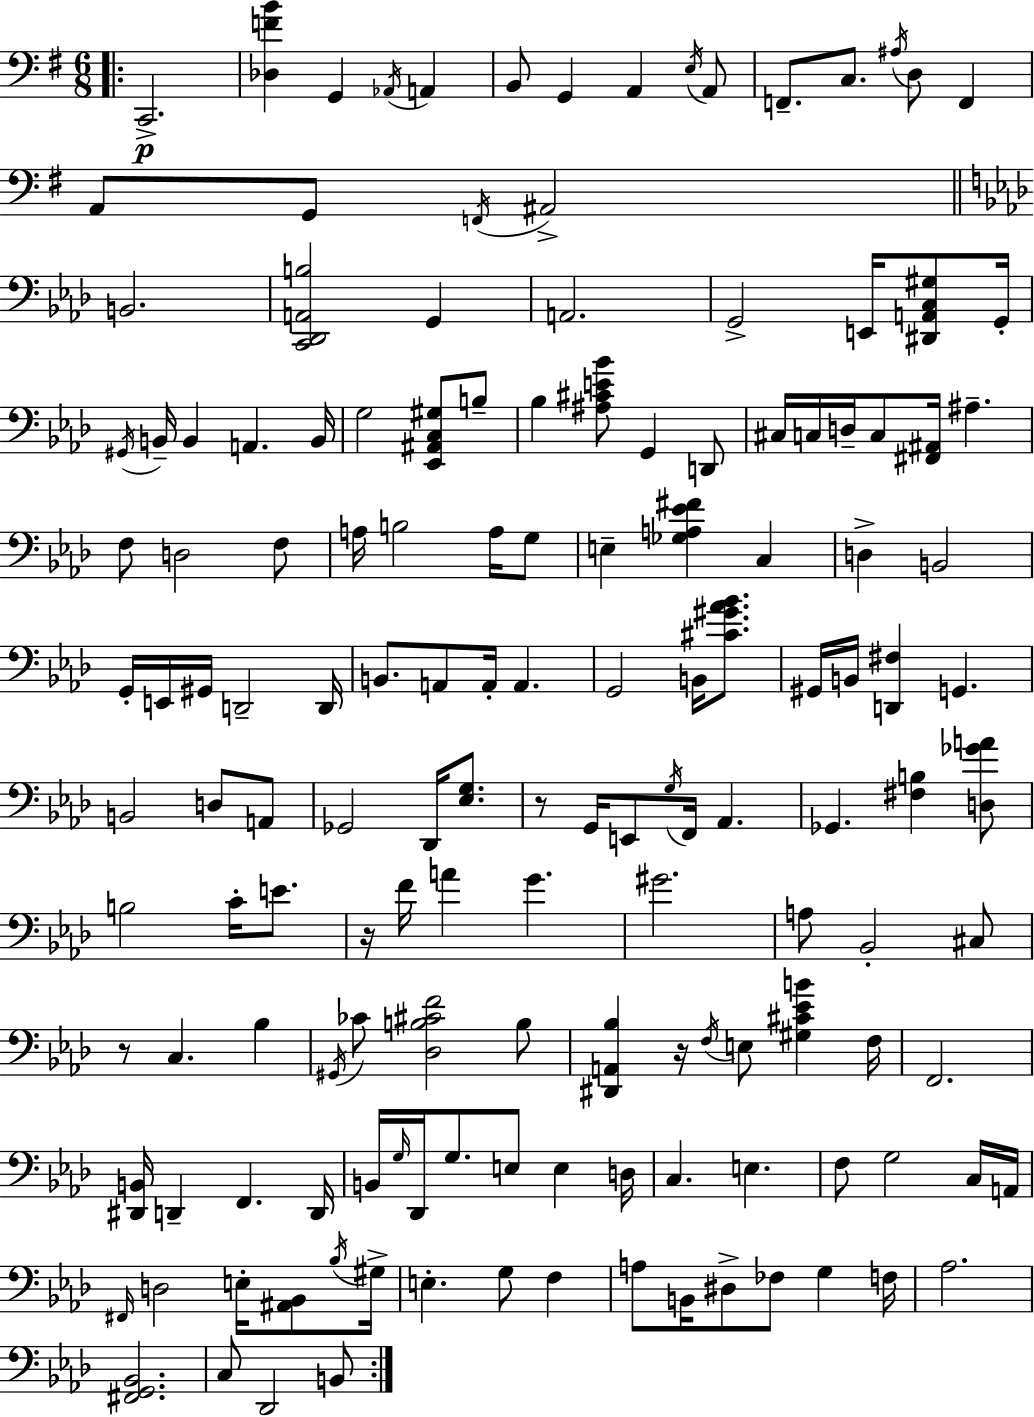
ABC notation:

X:1
T:
M:6/8
L:1/8
K:G clef=bass
|: !p!!accent!C,,6 | [_D,=FB]2 G,,2 {/_A,,/2} =A,,2 | B,, G,,2 A,,2 {/E,/2} A,, | !tenuto!=F,,3/2 C,3/2 {/^A,/2} D, =F,,2 |
A,, G,, {/=F,,/2} !accent!^A,,4 ||
K:Fm clef=bass
=B,,6 | [C,,D,,=A,,=B,]4 G,,2 | =A,,6 | !accent!G,,4 =E,,/2 [^D,,=A,,C,^G,] .=G,,/2 |
{/^G,,/2} !tenuto!=B,,/2 =B,,2 =A,,3 =B,,/2 | G,4 [E,,^A,,C,^G,] !tenuto!=B, | B,2 [^A,^C=EB] G,,2 =D,, | ^C,/2 =C,/2 !tenuto!=D,/2 =C, [^F,,^A,,]/2 !tenuto!^A,3 |
F, =D,4 F, | =A,/2 =B,4 =A,/2 G, | !tenuto!=E,2 [_G,=A,_E^F]2 C,2 | !accent!=D,2 =B,,4 |
.G,,/2 =E,,/2 ^G,,/2 !tenuto!=D,,4 =D,,/2 | =B,,3/2 =A,, .=A,,/2 =A,,3 | G,,4 =B,,/2 [^C^GA_B]3/2 | ^G,,/2 =B,,/2 [=D,,^F,]2 =G,,3 |
=B,,4 =D, =A,, | _G,,4 D,,/2 [E,=G,]3/2 | z G,,/2 =E,, {/G,/2} F,,/2 A,,3 | _G,,3 [^F,=B,]2 [=D,_G=A] |
=B,4 .C/2 =E3/2 | z/2 F/2 =A2 G3 | ^G6 | =A, .B,,4 ^C, |
z C,3 B,2 | {/^G,,/2} _C [D,=B,^CF]4 =B, | [^D,,=A,,B,]2 z/2 {/F,/2} =E, [^G,^C_E=B]2 F,/2 | F,,6 |
[^D,,=B,,]/2 !tenuto!=D,,2 F,,3 =D,,/2 | =B,,/2 {G,/2} D,,/2 G,3/2 =E, =E,2 =D,/2 | C,3 =E,3 | F, G,4 C,/2 =A,,/2 |
{^F,,/2} =D,4 .=E,/2 [^A,,B,,] {/B,/2} !accent!^G,/2 | .=E,3 G, F,2 | =A, =B,,/2 !accent!^D, _F, G,2 =F,/2 | A,6 |
[^F,,G,,B,,]6 | C, D,,4 =B,, :|